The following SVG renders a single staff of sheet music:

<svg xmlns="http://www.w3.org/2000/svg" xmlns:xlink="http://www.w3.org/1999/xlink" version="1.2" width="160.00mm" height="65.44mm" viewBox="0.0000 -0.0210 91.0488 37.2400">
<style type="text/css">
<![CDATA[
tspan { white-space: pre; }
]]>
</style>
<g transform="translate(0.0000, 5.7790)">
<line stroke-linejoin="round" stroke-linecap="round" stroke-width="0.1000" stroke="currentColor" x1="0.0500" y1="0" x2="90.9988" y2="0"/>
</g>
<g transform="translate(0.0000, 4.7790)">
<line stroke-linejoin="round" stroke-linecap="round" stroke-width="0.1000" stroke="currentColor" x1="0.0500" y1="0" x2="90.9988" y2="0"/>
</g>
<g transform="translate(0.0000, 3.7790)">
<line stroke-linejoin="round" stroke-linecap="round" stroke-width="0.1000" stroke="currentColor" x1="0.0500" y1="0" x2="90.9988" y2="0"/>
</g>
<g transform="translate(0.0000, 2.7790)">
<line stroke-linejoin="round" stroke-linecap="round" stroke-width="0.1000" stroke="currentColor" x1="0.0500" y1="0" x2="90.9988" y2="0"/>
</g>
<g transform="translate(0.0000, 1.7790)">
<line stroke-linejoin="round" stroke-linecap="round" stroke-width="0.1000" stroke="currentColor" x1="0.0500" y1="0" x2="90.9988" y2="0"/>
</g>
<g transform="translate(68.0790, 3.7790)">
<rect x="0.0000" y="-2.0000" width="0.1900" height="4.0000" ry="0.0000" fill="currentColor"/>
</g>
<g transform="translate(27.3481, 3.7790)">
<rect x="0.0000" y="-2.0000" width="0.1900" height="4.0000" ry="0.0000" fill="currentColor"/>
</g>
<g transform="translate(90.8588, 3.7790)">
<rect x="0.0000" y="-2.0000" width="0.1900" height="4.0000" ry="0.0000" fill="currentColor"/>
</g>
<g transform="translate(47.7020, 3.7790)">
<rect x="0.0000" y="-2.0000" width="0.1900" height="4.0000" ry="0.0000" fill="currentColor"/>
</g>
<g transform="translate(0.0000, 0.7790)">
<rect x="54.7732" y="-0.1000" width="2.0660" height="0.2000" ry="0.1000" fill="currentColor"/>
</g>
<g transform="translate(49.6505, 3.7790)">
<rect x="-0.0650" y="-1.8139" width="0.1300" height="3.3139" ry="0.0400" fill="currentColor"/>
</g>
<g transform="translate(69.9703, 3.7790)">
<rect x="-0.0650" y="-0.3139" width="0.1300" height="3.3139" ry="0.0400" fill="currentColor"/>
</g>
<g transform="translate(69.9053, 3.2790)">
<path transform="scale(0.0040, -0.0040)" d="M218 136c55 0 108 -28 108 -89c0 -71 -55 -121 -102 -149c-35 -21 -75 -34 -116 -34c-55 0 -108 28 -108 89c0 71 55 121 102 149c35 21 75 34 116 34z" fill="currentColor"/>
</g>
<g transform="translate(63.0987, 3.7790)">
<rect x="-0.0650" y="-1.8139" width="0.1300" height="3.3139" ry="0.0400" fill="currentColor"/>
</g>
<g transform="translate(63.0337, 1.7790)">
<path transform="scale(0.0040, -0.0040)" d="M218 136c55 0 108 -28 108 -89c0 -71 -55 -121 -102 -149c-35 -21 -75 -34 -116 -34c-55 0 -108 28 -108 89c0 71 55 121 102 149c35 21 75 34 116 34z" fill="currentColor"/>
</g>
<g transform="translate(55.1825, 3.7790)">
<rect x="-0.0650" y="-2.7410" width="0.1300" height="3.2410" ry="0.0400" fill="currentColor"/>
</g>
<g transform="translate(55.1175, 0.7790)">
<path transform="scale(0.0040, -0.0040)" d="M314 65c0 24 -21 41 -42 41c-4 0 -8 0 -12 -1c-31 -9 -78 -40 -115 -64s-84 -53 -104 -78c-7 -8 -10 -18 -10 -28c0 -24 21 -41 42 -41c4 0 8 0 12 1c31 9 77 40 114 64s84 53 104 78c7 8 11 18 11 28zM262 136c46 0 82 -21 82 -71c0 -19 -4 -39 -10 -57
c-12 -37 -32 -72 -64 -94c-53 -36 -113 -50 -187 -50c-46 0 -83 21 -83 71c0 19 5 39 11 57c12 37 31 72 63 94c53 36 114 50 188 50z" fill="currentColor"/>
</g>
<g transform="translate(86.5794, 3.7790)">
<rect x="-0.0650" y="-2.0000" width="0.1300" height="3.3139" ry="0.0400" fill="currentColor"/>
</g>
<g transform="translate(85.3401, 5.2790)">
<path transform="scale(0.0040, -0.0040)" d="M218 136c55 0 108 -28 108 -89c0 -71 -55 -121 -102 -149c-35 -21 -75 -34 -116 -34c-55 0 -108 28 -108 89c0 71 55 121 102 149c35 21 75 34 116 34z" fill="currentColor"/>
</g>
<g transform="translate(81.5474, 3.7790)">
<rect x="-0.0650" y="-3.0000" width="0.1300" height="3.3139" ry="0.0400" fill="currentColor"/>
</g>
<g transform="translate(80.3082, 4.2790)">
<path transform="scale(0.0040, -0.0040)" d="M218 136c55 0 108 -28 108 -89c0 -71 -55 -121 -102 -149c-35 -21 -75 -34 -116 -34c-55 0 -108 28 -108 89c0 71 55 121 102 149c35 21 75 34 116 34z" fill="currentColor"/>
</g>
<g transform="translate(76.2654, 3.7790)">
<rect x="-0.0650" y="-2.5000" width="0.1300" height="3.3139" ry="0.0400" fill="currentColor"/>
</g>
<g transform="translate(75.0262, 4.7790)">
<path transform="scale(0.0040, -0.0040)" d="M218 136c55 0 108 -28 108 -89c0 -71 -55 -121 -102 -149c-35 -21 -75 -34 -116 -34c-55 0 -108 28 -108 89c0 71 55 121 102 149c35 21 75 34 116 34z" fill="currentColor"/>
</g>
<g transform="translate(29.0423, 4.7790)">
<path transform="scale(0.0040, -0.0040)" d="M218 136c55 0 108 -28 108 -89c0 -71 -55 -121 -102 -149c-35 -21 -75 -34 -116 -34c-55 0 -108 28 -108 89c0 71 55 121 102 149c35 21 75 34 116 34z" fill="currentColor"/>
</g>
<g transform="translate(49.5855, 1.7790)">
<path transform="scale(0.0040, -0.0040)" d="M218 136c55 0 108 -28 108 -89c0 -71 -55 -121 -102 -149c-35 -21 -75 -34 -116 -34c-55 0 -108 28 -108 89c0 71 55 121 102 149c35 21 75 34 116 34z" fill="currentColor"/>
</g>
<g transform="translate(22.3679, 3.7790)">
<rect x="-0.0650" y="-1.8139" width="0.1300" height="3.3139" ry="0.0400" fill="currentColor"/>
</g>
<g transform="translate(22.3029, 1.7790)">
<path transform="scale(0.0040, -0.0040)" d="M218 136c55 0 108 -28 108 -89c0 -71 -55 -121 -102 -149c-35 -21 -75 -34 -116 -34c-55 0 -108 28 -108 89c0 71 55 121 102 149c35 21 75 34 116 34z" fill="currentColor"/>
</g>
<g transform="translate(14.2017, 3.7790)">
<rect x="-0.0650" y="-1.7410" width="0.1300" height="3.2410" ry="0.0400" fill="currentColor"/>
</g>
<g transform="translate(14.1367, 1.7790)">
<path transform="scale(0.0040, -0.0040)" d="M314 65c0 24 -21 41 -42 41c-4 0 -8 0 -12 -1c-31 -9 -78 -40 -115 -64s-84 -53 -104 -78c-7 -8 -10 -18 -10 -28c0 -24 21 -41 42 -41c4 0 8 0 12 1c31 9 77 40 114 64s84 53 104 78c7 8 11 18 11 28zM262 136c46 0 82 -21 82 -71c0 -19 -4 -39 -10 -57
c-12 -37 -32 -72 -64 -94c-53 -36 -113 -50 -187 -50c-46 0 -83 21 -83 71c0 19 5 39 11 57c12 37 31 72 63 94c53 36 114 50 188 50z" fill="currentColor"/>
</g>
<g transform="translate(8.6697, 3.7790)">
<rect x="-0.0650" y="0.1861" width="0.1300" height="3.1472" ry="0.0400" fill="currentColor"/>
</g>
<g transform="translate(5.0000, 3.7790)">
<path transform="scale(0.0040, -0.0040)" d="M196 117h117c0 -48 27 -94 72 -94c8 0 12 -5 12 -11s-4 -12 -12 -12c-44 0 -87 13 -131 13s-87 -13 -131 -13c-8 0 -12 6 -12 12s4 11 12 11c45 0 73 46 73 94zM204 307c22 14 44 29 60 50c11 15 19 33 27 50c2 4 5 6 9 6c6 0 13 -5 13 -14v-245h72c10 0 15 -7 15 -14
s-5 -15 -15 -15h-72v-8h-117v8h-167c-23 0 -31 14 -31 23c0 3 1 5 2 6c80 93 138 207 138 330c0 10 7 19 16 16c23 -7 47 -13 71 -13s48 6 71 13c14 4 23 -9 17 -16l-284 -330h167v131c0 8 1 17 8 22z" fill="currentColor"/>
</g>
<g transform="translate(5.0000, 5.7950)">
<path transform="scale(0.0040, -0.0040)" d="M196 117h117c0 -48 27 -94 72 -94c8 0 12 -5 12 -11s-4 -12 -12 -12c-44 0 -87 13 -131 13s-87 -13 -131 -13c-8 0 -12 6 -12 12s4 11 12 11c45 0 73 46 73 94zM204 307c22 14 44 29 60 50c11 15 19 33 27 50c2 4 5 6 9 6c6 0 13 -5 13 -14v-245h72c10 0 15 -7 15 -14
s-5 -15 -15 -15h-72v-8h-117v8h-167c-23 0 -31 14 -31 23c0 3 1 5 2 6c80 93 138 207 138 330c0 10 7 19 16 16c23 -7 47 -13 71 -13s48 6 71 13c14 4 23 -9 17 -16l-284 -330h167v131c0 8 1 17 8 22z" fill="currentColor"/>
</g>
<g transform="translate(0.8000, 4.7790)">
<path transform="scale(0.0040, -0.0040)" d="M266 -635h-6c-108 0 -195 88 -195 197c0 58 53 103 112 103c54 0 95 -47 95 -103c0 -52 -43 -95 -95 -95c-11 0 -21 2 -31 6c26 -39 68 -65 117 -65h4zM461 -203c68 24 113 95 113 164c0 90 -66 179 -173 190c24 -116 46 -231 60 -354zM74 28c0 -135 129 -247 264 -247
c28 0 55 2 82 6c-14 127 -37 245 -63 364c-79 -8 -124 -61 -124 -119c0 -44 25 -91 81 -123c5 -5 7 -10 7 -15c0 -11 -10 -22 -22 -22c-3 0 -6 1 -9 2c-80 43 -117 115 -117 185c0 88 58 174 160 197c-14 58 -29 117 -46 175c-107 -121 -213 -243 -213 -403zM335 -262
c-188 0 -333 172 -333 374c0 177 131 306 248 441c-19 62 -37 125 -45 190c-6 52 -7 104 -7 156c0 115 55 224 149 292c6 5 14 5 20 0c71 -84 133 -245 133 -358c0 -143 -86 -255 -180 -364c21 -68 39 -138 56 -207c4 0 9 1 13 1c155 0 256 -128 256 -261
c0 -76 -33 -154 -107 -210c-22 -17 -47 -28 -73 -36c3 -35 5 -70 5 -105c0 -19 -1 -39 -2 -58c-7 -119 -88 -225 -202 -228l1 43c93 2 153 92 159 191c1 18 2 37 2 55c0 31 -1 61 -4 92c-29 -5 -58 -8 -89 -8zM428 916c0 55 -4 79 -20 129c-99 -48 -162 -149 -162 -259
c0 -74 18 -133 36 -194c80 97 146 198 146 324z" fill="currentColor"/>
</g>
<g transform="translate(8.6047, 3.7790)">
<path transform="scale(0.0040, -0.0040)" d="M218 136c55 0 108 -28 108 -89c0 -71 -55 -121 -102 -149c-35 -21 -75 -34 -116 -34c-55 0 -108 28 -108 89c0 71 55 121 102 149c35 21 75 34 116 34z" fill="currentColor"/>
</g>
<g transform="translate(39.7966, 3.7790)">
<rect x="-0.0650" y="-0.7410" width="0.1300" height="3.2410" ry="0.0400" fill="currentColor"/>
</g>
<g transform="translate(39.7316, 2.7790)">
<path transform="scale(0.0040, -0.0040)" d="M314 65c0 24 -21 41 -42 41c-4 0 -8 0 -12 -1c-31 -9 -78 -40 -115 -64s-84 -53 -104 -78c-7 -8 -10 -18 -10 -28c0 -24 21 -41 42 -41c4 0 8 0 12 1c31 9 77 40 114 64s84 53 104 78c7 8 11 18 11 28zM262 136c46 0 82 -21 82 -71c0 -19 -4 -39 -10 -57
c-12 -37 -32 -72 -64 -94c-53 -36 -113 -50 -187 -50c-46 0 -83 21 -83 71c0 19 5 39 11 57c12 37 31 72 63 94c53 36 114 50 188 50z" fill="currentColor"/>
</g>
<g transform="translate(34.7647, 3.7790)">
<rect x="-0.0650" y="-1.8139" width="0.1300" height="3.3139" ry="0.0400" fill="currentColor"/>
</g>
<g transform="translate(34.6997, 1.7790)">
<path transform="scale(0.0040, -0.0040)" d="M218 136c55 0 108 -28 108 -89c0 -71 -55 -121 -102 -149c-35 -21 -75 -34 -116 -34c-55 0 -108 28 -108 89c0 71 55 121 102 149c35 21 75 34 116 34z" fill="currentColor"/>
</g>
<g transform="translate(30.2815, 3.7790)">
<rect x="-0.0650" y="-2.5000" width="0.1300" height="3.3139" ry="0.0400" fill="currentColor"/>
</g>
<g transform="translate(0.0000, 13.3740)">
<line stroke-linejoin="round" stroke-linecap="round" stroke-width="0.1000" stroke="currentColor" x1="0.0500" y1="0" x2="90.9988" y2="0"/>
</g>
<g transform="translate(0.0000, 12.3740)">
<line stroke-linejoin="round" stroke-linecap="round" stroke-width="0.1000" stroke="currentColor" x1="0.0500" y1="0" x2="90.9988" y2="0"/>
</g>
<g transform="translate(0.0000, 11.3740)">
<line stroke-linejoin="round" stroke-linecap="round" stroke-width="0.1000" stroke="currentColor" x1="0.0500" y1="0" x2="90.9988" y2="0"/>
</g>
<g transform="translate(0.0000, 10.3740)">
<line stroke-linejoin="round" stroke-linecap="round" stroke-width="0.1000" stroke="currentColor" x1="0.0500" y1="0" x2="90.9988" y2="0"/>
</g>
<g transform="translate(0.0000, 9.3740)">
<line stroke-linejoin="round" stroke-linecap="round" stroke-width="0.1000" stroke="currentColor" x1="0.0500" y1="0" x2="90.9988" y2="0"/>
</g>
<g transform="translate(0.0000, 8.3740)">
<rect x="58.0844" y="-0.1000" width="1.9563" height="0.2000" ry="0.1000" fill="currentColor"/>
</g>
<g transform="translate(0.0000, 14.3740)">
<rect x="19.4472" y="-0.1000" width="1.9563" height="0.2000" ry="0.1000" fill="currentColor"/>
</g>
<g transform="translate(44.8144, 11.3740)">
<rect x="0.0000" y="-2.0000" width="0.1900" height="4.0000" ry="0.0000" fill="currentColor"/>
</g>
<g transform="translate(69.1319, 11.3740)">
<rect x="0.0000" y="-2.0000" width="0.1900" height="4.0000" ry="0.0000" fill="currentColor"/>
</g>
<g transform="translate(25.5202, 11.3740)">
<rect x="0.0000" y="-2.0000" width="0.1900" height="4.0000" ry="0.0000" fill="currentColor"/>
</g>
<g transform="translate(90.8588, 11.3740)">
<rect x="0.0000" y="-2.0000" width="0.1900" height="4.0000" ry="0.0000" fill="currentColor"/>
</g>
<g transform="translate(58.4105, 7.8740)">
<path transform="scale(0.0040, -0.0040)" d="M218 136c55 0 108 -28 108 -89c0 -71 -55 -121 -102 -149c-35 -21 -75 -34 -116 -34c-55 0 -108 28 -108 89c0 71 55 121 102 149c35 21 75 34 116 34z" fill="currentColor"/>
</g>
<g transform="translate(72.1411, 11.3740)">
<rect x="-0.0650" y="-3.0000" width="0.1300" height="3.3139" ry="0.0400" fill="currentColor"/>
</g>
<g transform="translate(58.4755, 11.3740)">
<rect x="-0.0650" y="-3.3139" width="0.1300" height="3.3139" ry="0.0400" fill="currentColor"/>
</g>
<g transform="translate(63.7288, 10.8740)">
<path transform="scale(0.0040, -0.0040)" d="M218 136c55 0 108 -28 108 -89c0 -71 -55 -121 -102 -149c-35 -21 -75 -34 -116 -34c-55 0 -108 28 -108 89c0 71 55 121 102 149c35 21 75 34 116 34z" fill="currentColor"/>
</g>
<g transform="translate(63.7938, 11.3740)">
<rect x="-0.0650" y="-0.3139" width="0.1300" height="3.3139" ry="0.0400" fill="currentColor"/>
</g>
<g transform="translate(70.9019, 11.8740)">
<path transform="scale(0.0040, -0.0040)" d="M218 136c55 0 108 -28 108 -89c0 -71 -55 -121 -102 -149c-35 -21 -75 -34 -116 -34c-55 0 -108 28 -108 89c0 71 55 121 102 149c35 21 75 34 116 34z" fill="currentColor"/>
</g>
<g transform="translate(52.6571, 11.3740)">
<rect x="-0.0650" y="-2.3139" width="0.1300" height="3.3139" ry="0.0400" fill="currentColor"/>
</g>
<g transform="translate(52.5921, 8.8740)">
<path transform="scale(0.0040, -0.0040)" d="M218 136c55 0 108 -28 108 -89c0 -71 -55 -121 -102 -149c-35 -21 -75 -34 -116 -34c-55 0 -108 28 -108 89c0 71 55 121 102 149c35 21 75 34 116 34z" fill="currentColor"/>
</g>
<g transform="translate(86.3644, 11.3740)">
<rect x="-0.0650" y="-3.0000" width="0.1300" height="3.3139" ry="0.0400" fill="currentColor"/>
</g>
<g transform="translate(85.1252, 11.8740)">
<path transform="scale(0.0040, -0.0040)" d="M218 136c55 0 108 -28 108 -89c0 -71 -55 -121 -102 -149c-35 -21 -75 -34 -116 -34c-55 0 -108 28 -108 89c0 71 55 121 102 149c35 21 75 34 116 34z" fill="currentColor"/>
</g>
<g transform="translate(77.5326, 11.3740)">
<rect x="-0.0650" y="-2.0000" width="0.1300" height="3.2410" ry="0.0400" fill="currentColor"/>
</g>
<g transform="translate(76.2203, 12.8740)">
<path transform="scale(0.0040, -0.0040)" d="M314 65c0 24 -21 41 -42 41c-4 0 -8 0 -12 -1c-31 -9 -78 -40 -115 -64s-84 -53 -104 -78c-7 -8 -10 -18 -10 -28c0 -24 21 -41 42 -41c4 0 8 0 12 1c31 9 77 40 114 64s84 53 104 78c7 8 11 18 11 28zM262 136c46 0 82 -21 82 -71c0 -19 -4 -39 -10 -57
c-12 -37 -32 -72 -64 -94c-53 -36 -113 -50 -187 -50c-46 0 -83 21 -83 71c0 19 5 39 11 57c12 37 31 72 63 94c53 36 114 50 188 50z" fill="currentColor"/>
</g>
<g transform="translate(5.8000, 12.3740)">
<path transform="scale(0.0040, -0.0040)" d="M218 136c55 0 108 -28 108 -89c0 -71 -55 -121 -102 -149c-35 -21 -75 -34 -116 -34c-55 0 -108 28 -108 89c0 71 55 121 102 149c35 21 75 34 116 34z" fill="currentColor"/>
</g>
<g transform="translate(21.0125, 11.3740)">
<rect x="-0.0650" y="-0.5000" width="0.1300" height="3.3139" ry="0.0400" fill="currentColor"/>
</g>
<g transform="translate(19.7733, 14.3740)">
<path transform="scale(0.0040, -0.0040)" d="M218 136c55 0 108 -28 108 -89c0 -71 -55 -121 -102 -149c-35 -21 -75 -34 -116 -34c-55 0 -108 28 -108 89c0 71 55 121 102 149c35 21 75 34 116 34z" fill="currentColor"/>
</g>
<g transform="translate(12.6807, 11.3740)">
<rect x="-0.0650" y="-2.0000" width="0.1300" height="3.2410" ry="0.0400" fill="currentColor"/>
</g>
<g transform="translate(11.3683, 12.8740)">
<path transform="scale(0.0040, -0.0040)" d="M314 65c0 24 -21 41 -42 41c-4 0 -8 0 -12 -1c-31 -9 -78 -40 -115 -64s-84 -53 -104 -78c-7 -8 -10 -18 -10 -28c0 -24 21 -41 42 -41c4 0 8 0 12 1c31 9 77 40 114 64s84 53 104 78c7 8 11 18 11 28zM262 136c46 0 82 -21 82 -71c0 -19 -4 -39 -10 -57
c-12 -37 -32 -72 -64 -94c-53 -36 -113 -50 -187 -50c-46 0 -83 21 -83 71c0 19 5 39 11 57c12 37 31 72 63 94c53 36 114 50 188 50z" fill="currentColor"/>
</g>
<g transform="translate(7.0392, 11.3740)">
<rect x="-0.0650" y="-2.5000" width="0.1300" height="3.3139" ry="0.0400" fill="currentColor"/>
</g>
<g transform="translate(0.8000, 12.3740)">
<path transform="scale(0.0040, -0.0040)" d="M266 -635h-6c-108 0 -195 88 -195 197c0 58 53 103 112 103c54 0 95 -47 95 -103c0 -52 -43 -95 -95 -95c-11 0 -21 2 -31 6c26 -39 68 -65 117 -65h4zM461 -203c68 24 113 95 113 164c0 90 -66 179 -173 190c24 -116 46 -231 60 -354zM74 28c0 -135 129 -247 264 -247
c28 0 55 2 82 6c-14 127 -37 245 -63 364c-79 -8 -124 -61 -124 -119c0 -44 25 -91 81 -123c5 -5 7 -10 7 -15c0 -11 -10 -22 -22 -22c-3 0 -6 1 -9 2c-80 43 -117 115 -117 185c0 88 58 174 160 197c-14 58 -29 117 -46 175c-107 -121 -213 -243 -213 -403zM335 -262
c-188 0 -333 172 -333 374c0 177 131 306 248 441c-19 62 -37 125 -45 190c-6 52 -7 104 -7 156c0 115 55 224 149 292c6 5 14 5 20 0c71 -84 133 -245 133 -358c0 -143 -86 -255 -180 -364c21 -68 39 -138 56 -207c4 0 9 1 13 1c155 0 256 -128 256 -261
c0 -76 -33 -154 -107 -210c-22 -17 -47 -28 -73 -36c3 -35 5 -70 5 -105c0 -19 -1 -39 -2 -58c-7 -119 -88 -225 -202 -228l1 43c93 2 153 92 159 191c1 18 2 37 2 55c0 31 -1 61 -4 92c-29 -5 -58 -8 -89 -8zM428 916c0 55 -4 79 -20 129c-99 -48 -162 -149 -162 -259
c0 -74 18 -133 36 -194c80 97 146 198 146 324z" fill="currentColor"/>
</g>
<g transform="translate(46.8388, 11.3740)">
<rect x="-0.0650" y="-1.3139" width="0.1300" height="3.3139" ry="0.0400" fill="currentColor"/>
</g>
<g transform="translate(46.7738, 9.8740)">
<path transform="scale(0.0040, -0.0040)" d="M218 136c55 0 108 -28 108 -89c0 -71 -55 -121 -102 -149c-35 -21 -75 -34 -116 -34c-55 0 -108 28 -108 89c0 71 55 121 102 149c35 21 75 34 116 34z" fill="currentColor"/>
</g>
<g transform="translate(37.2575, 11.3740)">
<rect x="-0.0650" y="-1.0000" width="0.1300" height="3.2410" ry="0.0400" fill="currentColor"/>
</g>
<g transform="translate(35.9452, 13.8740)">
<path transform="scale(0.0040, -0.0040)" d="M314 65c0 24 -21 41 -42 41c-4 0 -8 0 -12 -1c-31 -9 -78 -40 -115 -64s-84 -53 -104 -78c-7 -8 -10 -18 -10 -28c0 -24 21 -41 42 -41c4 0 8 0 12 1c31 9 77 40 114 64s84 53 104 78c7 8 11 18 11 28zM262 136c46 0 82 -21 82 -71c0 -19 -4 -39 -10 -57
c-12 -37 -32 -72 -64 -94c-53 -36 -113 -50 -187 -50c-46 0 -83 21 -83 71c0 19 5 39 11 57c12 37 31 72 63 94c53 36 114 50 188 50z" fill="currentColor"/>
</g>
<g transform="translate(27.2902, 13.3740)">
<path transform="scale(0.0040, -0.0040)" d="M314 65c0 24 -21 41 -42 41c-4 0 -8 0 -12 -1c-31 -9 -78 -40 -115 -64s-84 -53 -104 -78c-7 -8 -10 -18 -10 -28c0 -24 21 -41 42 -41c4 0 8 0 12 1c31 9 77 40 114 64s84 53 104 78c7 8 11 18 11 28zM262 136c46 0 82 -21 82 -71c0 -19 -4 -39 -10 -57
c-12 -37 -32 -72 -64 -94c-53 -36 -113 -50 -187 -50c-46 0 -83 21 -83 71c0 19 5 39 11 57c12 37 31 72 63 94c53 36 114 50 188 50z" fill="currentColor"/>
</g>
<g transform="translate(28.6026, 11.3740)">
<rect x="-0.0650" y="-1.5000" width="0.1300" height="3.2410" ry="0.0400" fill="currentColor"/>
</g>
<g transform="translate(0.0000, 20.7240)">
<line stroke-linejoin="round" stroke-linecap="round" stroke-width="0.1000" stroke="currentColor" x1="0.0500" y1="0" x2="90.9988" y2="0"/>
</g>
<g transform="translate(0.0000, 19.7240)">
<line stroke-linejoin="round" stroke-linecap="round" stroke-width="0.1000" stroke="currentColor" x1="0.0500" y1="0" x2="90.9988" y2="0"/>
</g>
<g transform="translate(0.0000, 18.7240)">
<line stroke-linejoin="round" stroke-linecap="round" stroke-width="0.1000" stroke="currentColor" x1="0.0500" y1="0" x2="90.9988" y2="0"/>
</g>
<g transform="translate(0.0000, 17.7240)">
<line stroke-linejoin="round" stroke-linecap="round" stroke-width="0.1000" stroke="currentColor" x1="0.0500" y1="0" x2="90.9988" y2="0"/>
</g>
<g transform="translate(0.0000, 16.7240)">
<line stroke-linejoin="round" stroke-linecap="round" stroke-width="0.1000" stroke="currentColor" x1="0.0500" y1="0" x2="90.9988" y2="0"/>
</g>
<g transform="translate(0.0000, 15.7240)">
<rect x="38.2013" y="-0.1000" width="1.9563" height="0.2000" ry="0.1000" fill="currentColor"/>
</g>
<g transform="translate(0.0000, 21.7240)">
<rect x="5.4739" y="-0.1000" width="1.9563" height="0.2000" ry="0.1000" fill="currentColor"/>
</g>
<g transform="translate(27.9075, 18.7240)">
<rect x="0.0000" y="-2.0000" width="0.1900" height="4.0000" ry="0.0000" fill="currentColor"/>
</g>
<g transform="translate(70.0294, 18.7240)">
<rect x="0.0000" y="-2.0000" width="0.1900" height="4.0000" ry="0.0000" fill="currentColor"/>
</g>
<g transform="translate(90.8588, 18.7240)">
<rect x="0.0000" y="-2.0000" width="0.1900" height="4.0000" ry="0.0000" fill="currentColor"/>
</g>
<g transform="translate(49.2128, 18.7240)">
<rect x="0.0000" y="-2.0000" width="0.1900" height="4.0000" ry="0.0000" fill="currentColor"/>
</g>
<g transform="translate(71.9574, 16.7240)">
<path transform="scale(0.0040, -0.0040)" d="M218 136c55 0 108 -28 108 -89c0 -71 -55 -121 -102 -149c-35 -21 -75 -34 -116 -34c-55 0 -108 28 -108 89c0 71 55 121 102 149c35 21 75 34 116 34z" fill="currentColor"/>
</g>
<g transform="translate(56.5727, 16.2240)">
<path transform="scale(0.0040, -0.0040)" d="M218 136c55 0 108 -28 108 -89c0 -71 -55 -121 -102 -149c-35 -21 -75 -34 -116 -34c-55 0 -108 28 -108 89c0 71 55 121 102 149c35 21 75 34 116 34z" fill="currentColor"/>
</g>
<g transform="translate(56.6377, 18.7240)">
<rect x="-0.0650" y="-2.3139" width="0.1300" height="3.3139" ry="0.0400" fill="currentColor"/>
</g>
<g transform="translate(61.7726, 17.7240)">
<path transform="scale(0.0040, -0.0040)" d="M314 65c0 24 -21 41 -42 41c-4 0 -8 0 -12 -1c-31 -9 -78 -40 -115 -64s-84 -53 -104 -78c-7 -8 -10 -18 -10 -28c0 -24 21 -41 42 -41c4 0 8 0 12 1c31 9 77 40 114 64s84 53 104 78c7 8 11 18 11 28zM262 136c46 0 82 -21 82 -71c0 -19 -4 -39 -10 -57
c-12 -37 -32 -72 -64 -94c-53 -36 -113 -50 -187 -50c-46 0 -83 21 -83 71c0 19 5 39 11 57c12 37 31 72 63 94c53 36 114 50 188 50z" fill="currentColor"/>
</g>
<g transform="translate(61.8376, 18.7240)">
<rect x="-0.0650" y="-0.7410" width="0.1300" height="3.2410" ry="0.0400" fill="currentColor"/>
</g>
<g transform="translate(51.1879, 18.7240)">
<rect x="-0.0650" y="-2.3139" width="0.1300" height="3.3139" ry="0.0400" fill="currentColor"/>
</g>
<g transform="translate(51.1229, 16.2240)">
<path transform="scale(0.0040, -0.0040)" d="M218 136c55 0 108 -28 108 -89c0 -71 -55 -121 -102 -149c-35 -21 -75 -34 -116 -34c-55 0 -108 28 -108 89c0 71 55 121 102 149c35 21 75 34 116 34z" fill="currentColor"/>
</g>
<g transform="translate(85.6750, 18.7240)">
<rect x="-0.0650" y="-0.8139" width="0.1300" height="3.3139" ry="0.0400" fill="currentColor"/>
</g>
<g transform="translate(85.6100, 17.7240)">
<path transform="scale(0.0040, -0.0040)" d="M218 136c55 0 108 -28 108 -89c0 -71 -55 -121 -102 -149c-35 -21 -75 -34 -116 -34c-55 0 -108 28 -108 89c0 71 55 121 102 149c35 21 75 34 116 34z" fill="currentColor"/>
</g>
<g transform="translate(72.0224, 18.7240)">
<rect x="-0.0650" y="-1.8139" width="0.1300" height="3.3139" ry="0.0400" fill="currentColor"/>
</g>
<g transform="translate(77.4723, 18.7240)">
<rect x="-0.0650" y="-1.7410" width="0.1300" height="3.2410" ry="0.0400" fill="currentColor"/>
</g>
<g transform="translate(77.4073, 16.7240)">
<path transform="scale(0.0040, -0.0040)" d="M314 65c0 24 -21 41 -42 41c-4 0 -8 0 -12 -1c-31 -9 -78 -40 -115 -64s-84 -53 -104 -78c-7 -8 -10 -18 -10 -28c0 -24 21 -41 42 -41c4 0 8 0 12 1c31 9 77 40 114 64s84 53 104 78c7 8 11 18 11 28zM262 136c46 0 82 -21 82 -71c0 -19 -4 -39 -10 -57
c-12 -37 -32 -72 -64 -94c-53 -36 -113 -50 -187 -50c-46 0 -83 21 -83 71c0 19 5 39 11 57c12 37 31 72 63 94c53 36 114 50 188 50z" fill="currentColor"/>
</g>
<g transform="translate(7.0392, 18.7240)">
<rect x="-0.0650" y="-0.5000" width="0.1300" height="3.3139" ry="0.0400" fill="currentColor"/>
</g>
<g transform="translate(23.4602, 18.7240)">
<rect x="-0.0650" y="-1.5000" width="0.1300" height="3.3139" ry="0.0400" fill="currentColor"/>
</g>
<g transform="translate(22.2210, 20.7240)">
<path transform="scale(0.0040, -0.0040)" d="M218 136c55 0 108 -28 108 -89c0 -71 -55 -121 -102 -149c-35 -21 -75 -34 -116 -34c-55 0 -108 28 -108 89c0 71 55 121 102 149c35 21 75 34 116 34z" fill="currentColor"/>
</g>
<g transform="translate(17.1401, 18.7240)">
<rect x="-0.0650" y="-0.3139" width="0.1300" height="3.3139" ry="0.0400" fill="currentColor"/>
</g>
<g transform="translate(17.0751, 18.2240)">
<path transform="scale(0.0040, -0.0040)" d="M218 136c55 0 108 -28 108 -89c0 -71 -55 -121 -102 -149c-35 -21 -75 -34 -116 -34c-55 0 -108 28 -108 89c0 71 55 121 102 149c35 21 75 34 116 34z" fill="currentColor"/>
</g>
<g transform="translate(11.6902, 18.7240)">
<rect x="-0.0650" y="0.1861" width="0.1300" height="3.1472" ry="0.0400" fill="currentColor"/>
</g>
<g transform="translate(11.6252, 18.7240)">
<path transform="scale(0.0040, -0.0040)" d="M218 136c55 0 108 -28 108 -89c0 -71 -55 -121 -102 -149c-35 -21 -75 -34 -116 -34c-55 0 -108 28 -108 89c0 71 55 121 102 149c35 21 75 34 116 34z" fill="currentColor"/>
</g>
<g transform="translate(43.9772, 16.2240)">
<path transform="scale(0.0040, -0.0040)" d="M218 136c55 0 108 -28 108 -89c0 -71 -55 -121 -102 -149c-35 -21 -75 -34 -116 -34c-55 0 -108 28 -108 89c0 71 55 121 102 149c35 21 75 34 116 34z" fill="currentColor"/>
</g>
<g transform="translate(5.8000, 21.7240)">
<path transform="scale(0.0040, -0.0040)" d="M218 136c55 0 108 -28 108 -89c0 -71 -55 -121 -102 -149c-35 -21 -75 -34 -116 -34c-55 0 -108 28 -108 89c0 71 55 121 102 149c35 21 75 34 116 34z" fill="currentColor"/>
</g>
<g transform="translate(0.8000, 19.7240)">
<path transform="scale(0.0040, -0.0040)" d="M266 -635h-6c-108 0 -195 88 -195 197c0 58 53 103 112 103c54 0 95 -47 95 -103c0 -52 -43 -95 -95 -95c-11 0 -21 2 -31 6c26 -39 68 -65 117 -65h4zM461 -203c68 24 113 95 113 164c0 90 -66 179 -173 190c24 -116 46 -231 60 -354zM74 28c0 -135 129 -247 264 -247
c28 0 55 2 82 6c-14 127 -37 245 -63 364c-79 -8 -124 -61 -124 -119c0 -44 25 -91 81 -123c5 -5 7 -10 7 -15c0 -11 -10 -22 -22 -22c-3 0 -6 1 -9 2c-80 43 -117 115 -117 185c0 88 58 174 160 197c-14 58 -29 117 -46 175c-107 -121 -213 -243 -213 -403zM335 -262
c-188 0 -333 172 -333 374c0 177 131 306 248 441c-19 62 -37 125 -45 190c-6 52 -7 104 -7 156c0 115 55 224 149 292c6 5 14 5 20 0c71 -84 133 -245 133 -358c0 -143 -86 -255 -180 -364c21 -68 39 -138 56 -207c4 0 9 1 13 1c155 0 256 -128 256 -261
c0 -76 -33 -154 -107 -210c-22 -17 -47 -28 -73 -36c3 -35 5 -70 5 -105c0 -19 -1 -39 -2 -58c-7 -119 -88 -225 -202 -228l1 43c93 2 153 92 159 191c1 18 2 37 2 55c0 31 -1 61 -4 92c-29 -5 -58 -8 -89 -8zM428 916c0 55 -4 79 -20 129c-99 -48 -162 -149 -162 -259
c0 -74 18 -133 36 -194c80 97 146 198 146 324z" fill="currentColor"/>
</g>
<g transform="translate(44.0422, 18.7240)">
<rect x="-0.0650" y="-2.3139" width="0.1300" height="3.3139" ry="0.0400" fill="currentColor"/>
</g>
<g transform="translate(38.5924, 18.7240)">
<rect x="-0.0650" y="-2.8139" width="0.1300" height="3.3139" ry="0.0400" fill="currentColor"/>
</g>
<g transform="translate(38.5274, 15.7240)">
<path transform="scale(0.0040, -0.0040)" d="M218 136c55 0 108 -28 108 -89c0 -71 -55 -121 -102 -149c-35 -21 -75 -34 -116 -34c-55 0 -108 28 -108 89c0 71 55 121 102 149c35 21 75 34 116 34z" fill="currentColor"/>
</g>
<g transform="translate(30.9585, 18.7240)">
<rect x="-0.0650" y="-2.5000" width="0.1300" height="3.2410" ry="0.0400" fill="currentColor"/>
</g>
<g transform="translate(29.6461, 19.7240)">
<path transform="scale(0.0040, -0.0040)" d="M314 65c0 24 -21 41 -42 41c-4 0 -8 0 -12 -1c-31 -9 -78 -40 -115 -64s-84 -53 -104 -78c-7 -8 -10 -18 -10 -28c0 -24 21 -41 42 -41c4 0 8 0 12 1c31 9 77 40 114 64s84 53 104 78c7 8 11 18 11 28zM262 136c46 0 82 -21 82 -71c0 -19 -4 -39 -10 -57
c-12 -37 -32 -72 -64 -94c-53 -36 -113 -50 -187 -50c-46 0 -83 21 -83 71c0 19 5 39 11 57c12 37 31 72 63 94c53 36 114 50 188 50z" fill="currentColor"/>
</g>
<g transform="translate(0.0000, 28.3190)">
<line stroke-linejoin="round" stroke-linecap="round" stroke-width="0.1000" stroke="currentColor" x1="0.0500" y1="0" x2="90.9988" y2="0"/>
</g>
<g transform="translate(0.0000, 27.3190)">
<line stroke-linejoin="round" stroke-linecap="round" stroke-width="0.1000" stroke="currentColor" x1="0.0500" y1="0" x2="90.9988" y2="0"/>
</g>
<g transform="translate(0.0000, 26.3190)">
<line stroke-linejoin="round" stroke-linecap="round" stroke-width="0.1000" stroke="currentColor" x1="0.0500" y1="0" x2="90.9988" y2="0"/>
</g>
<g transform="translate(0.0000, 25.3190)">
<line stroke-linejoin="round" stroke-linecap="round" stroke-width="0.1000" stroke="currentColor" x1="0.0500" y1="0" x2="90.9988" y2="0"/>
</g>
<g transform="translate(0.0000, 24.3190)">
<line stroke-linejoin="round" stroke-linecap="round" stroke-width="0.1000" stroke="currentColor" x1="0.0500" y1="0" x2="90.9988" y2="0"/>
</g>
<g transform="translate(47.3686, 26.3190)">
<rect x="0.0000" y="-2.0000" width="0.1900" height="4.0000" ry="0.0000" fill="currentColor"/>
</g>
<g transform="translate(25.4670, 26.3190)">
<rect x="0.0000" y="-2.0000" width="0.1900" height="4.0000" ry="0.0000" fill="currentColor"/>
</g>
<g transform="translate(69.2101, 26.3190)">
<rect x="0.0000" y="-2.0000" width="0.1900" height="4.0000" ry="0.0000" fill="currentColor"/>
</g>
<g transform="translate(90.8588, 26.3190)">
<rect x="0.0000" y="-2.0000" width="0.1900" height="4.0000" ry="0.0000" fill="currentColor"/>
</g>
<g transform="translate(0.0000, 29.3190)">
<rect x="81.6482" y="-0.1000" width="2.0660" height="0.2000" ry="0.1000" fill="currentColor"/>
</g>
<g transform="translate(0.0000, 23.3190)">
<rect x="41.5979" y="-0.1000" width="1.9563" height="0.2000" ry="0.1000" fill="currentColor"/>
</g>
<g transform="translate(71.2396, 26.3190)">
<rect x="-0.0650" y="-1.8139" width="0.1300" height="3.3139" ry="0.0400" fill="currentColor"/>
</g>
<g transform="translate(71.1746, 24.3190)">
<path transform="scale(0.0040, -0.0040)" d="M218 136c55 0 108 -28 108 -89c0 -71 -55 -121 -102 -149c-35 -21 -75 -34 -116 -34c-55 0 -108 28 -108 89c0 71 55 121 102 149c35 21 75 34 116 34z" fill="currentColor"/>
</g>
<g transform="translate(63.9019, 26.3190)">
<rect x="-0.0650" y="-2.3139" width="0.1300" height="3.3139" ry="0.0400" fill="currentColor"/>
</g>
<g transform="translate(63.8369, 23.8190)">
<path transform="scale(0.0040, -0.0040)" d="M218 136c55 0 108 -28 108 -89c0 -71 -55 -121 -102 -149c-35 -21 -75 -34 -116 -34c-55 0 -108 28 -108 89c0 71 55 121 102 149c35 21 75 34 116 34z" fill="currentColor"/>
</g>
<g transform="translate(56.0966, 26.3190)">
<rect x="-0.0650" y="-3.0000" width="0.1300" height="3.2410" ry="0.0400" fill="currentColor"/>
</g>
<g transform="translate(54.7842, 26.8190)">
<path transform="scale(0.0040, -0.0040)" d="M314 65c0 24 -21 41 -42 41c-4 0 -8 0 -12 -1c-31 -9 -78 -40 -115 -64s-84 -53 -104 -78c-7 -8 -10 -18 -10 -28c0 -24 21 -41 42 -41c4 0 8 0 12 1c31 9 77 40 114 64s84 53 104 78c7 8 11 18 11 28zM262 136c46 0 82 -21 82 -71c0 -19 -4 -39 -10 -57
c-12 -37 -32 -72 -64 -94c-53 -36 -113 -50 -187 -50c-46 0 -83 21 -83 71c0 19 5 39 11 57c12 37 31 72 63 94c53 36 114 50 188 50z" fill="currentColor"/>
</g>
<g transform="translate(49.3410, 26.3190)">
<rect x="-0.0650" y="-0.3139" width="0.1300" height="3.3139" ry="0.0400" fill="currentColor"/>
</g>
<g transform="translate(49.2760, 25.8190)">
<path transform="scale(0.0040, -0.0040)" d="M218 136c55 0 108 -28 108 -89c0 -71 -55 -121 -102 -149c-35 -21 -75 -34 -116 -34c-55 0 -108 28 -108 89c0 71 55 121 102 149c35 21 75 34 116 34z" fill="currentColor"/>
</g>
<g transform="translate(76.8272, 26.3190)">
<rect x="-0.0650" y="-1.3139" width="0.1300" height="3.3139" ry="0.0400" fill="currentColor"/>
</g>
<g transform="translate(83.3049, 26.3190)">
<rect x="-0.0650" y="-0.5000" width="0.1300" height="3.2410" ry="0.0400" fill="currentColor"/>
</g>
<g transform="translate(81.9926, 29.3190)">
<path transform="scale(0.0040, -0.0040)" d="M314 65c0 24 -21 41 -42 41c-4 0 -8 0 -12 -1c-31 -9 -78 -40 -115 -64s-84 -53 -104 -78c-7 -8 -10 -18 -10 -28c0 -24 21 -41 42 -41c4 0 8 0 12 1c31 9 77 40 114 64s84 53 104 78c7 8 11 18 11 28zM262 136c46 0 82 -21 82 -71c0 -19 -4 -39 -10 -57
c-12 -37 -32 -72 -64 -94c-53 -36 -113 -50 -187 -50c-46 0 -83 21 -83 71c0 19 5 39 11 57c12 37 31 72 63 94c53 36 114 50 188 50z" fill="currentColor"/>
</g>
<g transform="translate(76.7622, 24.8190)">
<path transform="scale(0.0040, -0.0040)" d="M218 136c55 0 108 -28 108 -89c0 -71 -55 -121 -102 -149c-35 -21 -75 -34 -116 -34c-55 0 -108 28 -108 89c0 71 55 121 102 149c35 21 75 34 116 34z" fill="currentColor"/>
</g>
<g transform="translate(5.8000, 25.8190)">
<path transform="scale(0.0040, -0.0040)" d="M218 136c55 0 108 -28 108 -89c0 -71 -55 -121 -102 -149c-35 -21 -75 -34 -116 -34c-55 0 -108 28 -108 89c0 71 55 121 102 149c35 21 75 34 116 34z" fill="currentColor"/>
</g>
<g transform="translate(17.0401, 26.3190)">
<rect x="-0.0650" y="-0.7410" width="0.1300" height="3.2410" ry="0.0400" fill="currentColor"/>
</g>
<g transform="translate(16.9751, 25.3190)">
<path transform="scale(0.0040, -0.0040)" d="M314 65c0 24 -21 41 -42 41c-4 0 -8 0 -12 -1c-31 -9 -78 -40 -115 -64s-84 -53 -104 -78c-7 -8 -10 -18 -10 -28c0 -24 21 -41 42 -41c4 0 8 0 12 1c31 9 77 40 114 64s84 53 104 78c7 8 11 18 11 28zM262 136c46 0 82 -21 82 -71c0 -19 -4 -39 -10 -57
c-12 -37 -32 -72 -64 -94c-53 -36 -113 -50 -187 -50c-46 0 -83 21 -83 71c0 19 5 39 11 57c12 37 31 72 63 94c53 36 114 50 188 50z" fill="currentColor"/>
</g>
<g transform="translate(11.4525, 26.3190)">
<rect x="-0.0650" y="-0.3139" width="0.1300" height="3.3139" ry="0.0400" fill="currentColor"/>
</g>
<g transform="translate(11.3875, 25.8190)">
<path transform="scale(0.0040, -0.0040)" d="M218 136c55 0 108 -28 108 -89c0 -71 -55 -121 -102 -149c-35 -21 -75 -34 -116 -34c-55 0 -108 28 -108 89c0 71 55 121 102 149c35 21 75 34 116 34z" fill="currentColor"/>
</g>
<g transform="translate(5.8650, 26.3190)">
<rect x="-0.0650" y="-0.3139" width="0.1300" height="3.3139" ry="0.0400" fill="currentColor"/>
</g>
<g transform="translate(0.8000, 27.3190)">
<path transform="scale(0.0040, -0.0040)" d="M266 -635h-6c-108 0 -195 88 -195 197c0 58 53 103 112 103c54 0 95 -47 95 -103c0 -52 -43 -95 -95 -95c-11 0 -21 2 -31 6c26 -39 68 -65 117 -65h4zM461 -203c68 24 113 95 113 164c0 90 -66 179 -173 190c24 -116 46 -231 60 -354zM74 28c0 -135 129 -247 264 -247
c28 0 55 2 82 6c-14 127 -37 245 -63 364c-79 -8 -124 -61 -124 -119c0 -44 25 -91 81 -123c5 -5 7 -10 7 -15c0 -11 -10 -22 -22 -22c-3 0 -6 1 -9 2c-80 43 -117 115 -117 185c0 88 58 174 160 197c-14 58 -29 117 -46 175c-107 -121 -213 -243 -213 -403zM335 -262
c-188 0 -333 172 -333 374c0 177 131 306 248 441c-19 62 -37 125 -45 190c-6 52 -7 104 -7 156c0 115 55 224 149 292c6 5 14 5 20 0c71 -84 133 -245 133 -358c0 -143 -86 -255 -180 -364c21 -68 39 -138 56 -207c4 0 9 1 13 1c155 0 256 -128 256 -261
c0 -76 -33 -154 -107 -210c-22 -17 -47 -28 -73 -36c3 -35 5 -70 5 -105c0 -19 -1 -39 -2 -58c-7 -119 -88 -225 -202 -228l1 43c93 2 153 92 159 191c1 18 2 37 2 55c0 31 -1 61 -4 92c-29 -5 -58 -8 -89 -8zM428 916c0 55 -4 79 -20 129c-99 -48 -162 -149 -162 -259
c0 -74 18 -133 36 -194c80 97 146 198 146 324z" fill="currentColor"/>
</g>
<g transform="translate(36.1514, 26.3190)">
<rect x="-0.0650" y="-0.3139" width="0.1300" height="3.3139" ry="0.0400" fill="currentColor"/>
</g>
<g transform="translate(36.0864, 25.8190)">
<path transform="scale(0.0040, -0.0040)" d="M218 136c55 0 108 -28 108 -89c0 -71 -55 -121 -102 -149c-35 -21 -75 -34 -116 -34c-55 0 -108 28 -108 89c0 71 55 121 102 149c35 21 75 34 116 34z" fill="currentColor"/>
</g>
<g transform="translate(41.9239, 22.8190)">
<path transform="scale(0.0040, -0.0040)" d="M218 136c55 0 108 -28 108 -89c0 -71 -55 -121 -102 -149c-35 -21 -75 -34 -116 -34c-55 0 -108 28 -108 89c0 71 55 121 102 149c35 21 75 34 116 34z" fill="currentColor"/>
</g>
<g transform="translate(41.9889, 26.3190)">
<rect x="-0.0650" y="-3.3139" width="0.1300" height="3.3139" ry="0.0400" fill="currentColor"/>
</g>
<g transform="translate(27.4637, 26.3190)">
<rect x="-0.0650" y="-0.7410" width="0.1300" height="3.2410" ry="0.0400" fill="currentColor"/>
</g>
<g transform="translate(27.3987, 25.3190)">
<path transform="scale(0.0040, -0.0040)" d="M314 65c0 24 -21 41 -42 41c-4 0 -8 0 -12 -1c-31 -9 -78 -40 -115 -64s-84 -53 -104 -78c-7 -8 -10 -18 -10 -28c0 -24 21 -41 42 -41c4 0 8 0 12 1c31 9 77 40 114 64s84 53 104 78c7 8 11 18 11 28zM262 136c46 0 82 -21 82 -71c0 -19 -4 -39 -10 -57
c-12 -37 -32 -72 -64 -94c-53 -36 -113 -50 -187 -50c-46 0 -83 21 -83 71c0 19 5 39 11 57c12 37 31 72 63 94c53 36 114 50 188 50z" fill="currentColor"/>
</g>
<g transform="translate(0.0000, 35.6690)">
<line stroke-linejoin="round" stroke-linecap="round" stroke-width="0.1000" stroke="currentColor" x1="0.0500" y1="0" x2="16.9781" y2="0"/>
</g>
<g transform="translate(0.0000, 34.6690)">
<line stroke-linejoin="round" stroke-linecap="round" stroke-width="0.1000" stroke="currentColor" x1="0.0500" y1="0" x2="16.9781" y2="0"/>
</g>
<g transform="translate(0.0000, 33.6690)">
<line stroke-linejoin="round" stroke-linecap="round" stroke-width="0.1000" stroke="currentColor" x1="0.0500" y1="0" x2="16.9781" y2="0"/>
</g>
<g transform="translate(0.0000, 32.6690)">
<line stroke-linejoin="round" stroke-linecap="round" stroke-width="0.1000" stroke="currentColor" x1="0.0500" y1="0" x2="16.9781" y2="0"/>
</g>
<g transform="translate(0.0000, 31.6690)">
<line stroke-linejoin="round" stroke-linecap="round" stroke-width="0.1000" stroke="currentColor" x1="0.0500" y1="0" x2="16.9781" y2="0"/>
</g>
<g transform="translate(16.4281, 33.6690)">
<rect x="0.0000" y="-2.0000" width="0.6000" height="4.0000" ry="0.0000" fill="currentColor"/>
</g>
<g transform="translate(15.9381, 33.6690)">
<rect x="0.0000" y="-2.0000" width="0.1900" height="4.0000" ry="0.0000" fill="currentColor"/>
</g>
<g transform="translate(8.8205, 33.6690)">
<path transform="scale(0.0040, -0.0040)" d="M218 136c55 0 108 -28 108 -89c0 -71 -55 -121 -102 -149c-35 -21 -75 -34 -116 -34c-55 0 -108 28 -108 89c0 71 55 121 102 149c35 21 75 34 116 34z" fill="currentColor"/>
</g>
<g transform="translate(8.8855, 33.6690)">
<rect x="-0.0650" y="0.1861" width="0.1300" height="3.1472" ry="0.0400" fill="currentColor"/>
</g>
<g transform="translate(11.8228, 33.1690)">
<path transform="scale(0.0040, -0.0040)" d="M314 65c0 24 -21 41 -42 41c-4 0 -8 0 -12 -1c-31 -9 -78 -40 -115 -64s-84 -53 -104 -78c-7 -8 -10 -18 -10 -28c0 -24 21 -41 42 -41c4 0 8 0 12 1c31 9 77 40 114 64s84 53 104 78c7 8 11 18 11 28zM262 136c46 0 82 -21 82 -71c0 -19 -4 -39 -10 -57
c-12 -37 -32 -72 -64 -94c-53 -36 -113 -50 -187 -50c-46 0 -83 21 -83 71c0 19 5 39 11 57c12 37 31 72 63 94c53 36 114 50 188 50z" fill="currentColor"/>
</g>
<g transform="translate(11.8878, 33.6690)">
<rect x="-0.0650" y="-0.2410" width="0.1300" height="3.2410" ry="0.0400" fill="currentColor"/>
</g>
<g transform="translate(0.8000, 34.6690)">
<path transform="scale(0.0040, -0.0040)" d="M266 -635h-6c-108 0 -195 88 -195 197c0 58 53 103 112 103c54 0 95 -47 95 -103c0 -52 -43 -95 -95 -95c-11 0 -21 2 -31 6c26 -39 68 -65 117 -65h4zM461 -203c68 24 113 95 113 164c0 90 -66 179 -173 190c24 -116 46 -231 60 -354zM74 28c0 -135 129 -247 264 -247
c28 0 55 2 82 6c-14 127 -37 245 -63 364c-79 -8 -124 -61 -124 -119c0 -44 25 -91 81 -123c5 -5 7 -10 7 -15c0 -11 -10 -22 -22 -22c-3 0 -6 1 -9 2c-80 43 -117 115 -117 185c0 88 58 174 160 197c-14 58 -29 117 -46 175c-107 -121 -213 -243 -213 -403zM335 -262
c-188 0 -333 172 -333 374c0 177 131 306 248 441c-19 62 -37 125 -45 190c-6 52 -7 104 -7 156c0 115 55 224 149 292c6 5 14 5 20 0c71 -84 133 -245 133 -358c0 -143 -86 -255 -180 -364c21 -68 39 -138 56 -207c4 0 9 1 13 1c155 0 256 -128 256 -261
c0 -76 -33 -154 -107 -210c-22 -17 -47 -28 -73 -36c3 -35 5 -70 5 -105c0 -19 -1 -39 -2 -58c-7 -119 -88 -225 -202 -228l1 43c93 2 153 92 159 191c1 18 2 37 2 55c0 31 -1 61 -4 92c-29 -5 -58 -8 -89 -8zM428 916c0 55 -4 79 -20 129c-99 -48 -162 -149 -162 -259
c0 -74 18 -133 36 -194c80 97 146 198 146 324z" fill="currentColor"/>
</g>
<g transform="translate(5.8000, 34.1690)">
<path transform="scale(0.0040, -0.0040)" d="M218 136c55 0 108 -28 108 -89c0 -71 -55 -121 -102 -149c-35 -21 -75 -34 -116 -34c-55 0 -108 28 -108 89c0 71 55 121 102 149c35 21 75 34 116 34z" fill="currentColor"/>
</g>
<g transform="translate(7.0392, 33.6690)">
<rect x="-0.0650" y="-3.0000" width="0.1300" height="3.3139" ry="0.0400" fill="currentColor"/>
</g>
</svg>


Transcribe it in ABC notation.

X:1
T:
M:4/4
L:1/8
K:C
B2 f4 f2 | G2 f2 d4 | f2 a4 f2 | c2 G2 A2 F2 |
G2 F4 C2 | E4 D4 | e2 g2 b2 c2 | A2 F4 A2 |
C2 B2 c2 E2 | G4 a2 g2 | g2 g2 d4 | f2 f4 d2 |
c2 c2 d4 | d4 c2 b2 | c2 A4 g2 | f2 e2 C4 |
A2 B2 c4 |]